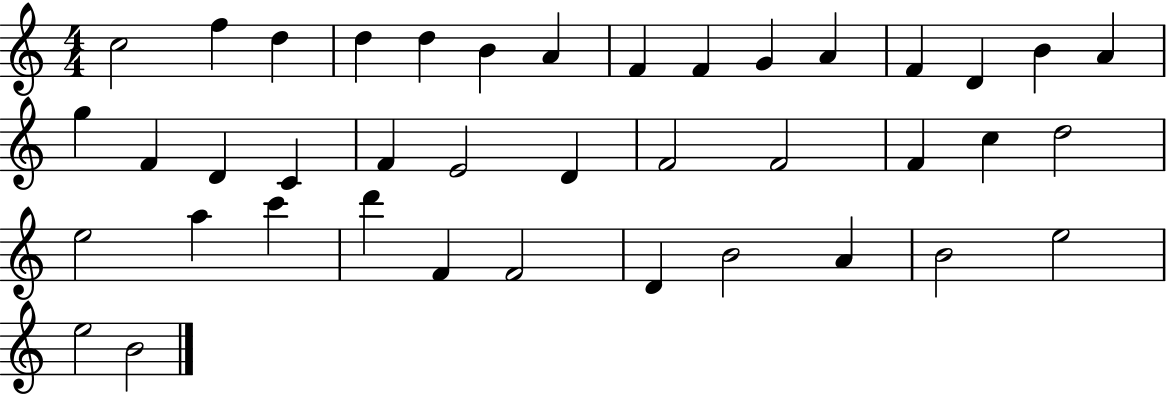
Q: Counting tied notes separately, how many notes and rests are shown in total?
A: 40